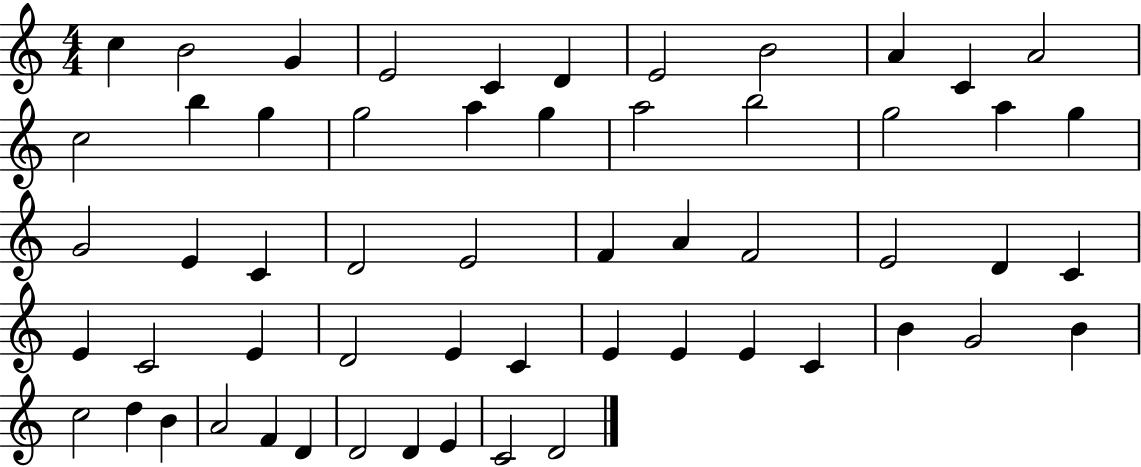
C5/q B4/h G4/q E4/h C4/q D4/q E4/h B4/h A4/q C4/q A4/h C5/h B5/q G5/q G5/h A5/q G5/q A5/h B5/h G5/h A5/q G5/q G4/h E4/q C4/q D4/h E4/h F4/q A4/q F4/h E4/h D4/q C4/q E4/q C4/h E4/q D4/h E4/q C4/q E4/q E4/q E4/q C4/q B4/q G4/h B4/q C5/h D5/q B4/q A4/h F4/q D4/q D4/h D4/q E4/q C4/h D4/h